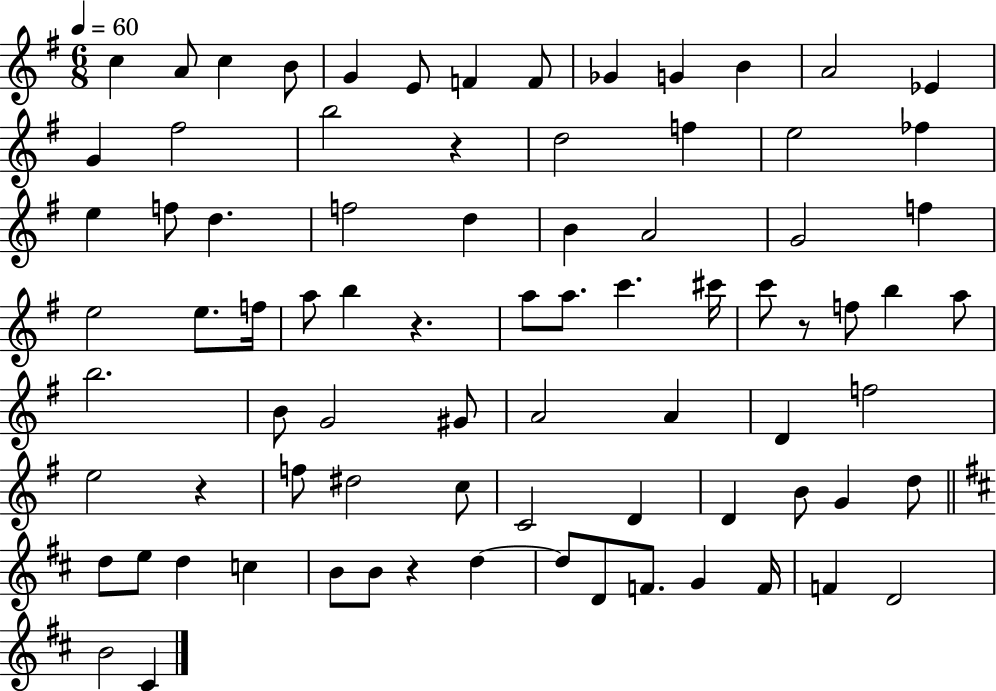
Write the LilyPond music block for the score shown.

{
  \clef treble
  \numericTimeSignature
  \time 6/8
  \key g \major
  \tempo 4 = 60
  c''4 a'8 c''4 b'8 | g'4 e'8 f'4 f'8 | ges'4 g'4 b'4 | a'2 ees'4 | \break g'4 fis''2 | b''2 r4 | d''2 f''4 | e''2 fes''4 | \break e''4 f''8 d''4. | f''2 d''4 | b'4 a'2 | g'2 f''4 | \break e''2 e''8. f''16 | a''8 b''4 r4. | a''8 a''8. c'''4. cis'''16 | c'''8 r8 f''8 b''4 a''8 | \break b''2. | b'8 g'2 gis'8 | a'2 a'4 | d'4 f''2 | \break e''2 r4 | f''8 dis''2 c''8 | c'2 d'4 | d'4 b'8 g'4 d''8 | \break \bar "||" \break \key b \minor d''8 e''8 d''4 c''4 | b'8 b'8 r4 d''4~ | d''8 d'8 f'8. g'4 f'16 | f'4 d'2 | \break b'2 cis'4 | \bar "|."
}